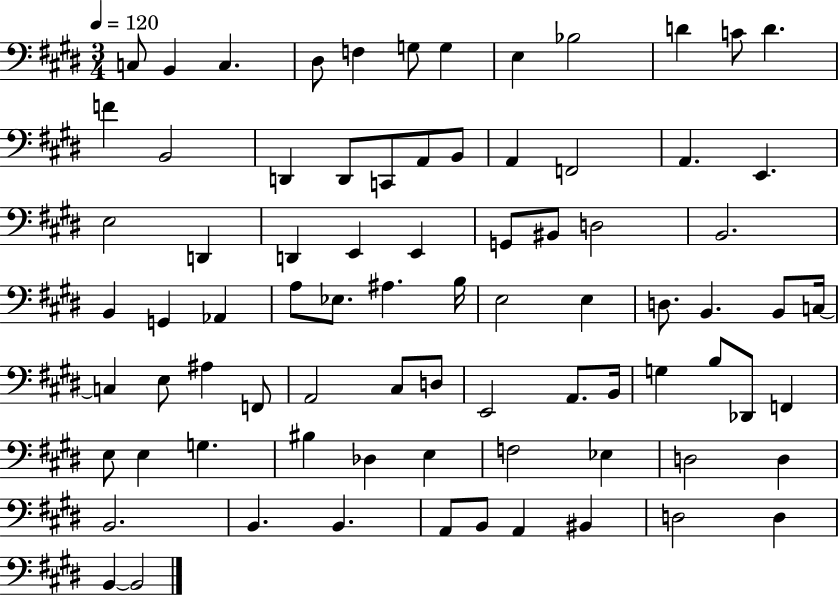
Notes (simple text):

C3/e B2/q C3/q. D#3/e F3/q G3/e G3/q E3/q Bb3/h D4/q C4/e D4/q. F4/q B2/h D2/q D2/e C2/e A2/e B2/e A2/q F2/h A2/q. E2/q. E3/h D2/q D2/q E2/q E2/q G2/e B#2/e D3/h B2/h. B2/q G2/q Ab2/q A3/e Eb3/e. A#3/q. B3/s E3/h E3/q D3/e. B2/q. B2/e C3/s C3/q E3/e A#3/q F2/e A2/h C#3/e D3/e E2/h A2/e. B2/s G3/q B3/e Db2/e F2/q E3/e E3/q G3/q. B#3/q Db3/q E3/q F3/h Eb3/q D3/h D3/q B2/h. B2/q. B2/q. A2/e B2/e A2/q B#2/q D3/h D3/q B2/q B2/h